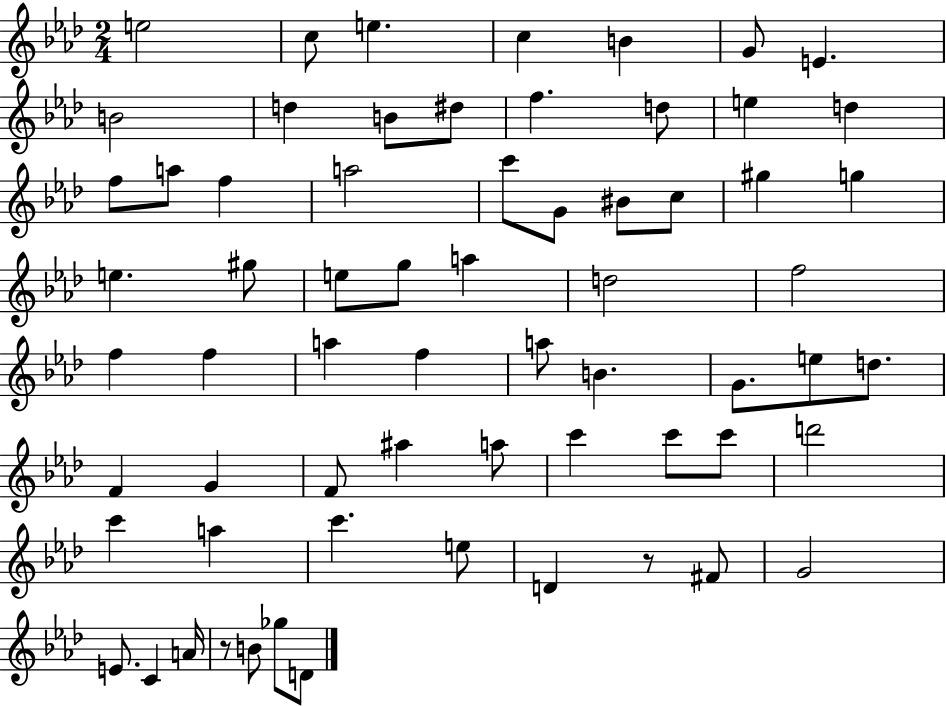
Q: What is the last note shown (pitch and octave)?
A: D4